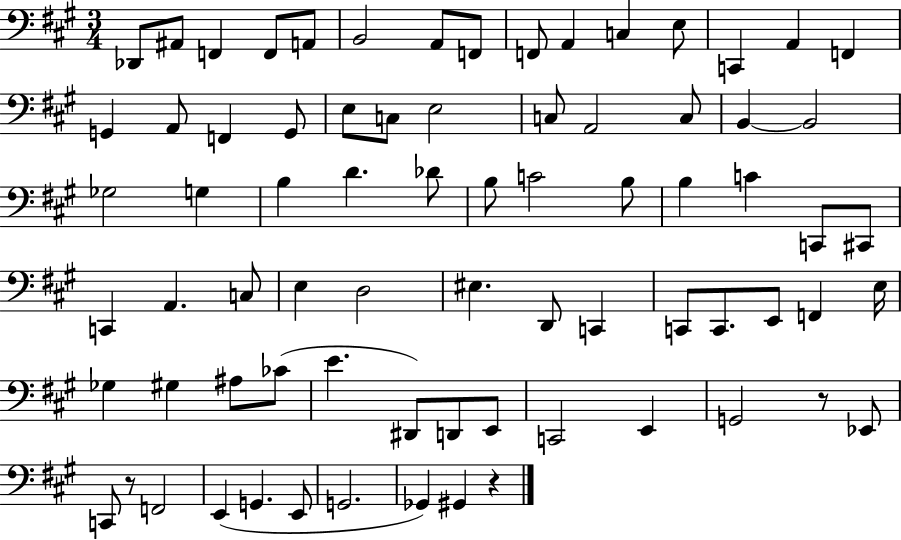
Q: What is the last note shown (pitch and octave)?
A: G#2